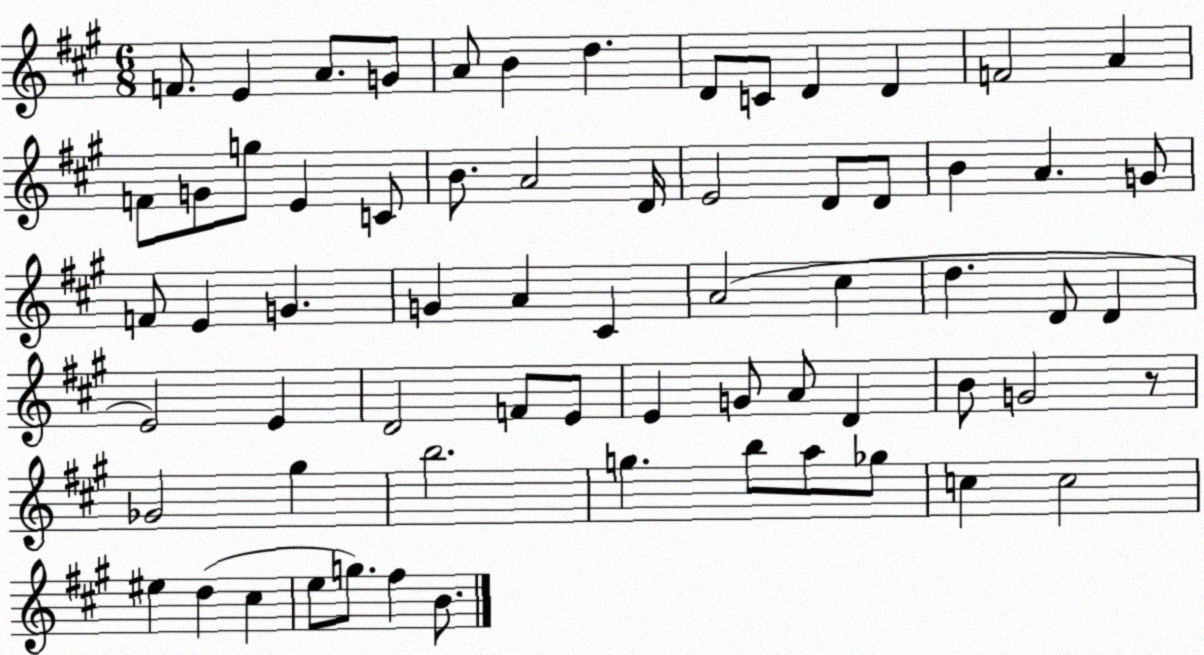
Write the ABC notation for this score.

X:1
T:
M:6/8
L:1/8
K:A
=F3/2 E2 A3/2 =G | A B2 d3 | D =C D2 D2 | =F4 A2 |
=F =G =g E2 =C | B3/2 A4 D/2 | E4 D D | B2 A3 =G |
=F E2 =G3 | =G2 A2 C2 | (A4 c2 | d3 D D2 |
E4) E2 | D4 =F E | E2 =G A D2 | B =G4 z |
_G4 ^g2 | b6 | =g3 b a _g | =c2 =c4 |
^e2 (d2 c2 | e =g3/2) f2 B3/2 |]